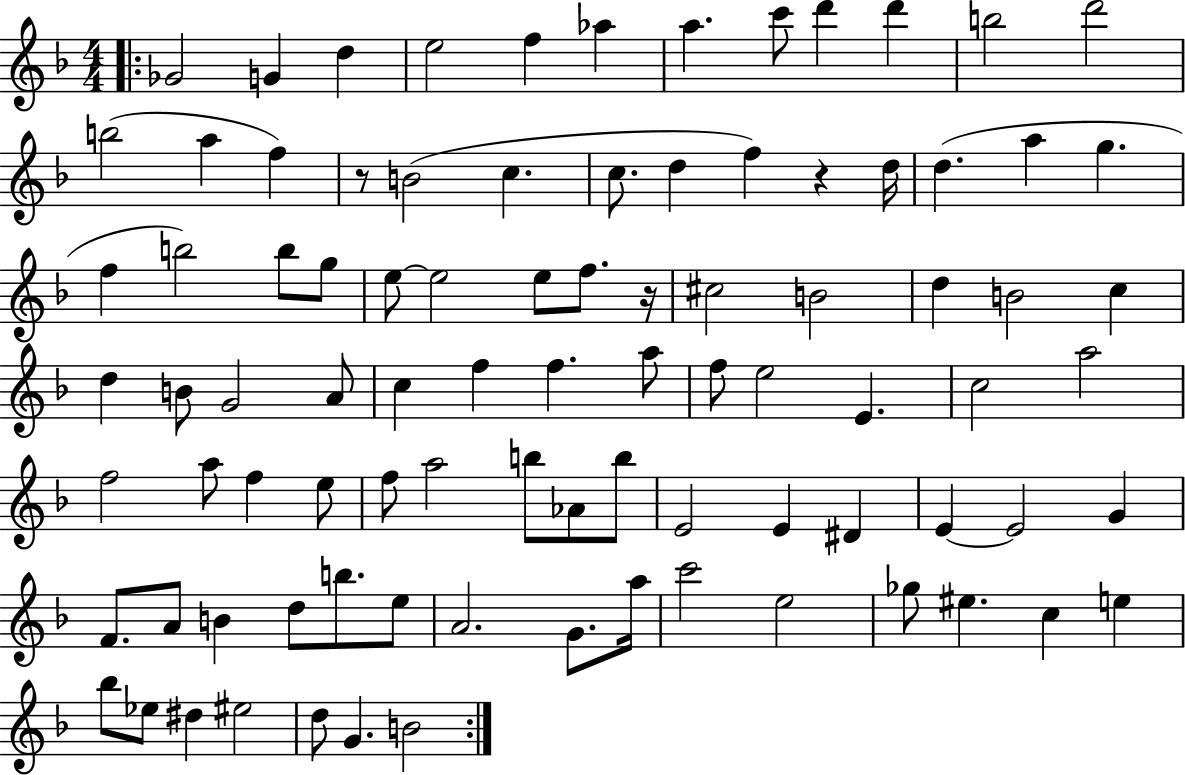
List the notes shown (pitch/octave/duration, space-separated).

Gb4/h G4/q D5/q E5/h F5/q Ab5/q A5/q. C6/e D6/q D6/q B5/h D6/h B5/h A5/q F5/q R/e B4/h C5/q. C5/e. D5/q F5/q R/q D5/s D5/q. A5/q G5/q. F5/q B5/h B5/e G5/e E5/e E5/h E5/e F5/e. R/s C#5/h B4/h D5/q B4/h C5/q D5/q B4/e G4/h A4/e C5/q F5/q F5/q. A5/e F5/e E5/h E4/q. C5/h A5/h F5/h A5/e F5/q E5/e F5/e A5/h B5/e Ab4/e B5/e E4/h E4/q D#4/q E4/q E4/h G4/q F4/e. A4/e B4/q D5/e B5/e. E5/e A4/h. G4/e. A5/s C6/h E5/h Gb5/e E#5/q. C5/q E5/q Bb5/e Eb5/e D#5/q E#5/h D5/e G4/q. B4/h